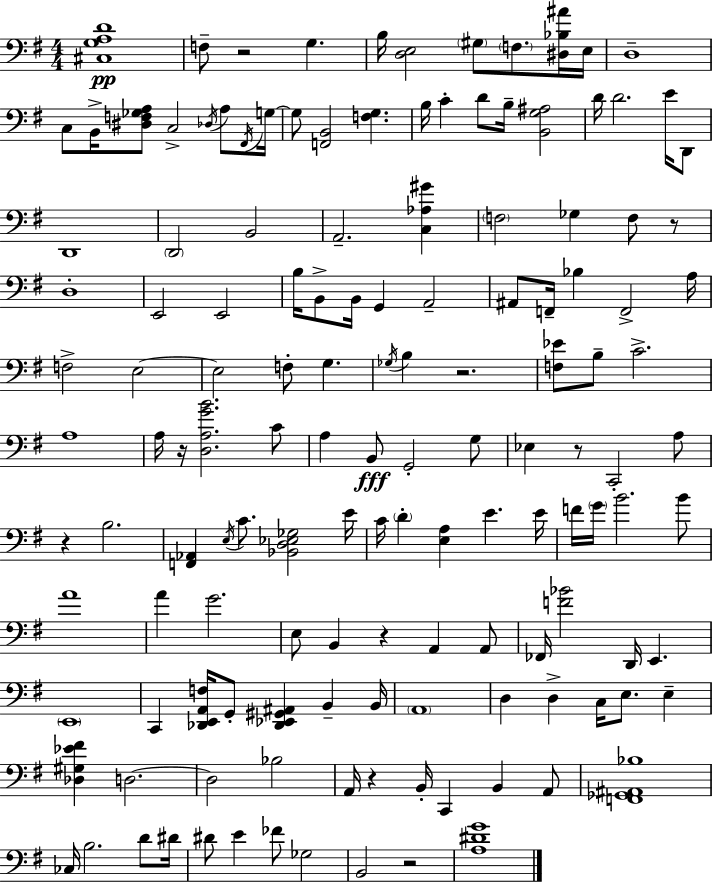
{
  \clef bass
  \numericTimeSignature
  \time 4/4
  \key g \major
  <cis g a d'>1\pp | f8-- r2 g4. | b16 <d e>2 \parenthesize gis8 \parenthesize f8. <dis bes ais'>16 e16 | d1-- | \break c8 b,16-> <dis f ges a>8 c2-> \acciaccatura { des16 } a8 \acciaccatura { fis,16 } g16~ | g8 <f, b,>2 <f g>4. | b16 c'4-. d'8 b16-- <b, g ais>2 | d'16 d'2. e'16 d,8 | \break d,1 | \parenthesize d,2 b,2 | a,2.-- <c aes gis'>4 | \parenthesize f2 ges4 f8 r8 | \break d1-. | e,2 e,2 | b16 b,8-> b,16 g,4 a,2-- | ais,8 f,16-- bes4 f,2-> a16 | \break f2-> e2~ | e2 f8-. g4. | \acciaccatura { ges16 } b4 r2. | <f ees'>8 b8-- c'2.-> | \break a1 | a16 r16 <d a g' b'>2. c'8 | a4 b,8\fff g,2-. g8 | ees4 r8 c,2-. a8 | \break r4 b2. | <f, aes,>4 \acciaccatura { e16 } c'8. <bes, d ees ges>2 e'16 | c'16 \parenthesize d'4-. <e a>4 e'4. e'16 | f'16 \parenthesize g'16 b'2. b'8 | \break a'1 | a'4 g'2. | e8 b,4 r4 a,4 a,8 | fes,16 <f' bes'>2 d,16 e,4. | \break \parenthesize e,1 | c,4 <des, e, a, f>16 g,8-. <des, ees, gis, ais,>4 b,4-- b,16 | \parenthesize a,1 | d4 d4-> c16 e8. e4-- | \break <des gis ees' fis'>4 d2.~ | d2 bes2 | a,16 r4 b,16-. c,4 b,4 a,8 | <f, ges, ais, bes>1 | \break ces16 b2. d'8 dis'16 | dis'8 e'4 fes'8 ges2 | b,2 r2 | <a dis' g'>1 | \break \bar "|."
}